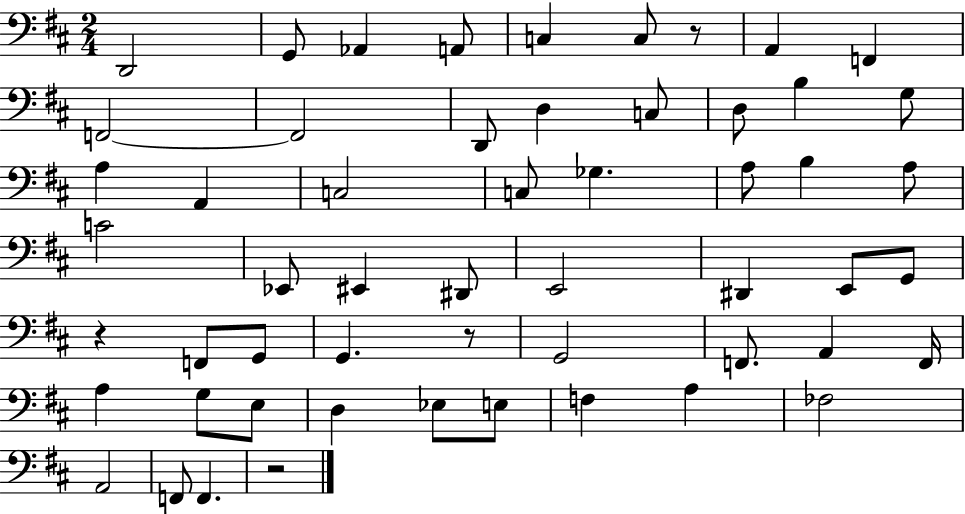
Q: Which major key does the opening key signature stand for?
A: D major